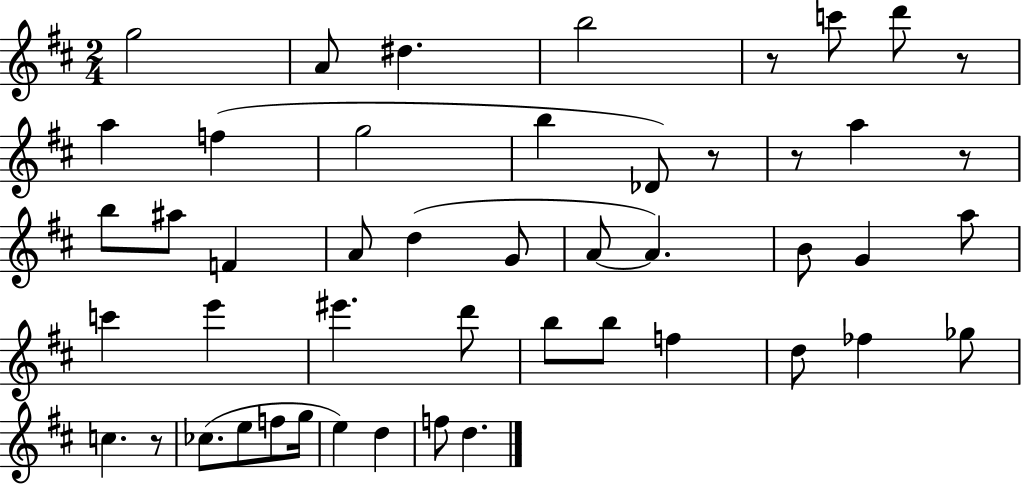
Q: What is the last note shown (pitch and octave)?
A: D5